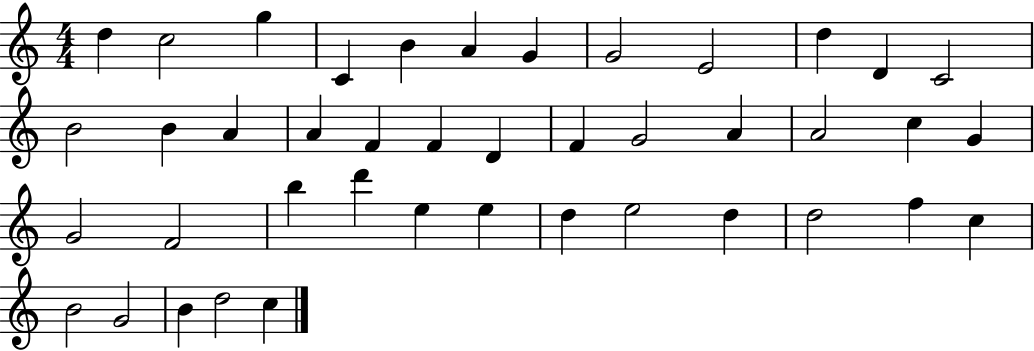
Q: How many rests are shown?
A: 0